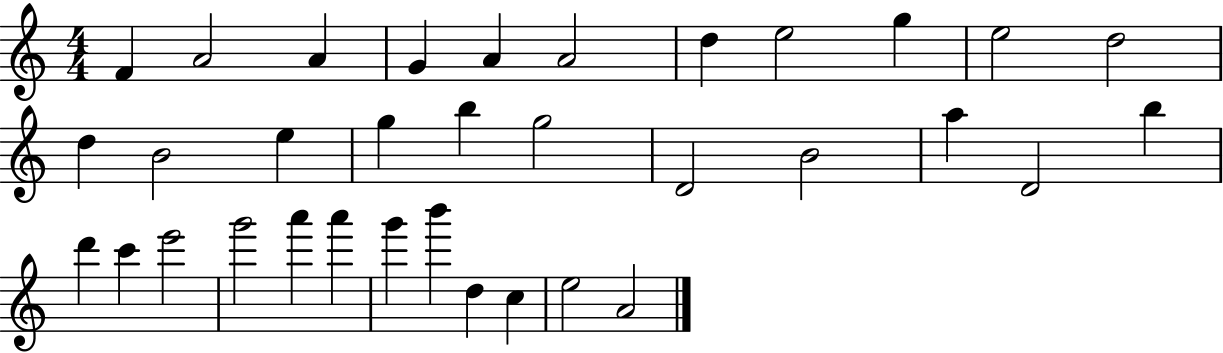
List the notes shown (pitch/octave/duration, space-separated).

F4/q A4/h A4/q G4/q A4/q A4/h D5/q E5/h G5/q E5/h D5/h D5/q B4/h E5/q G5/q B5/q G5/h D4/h B4/h A5/q D4/h B5/q D6/q C6/q E6/h G6/h A6/q A6/q G6/q B6/q D5/q C5/q E5/h A4/h